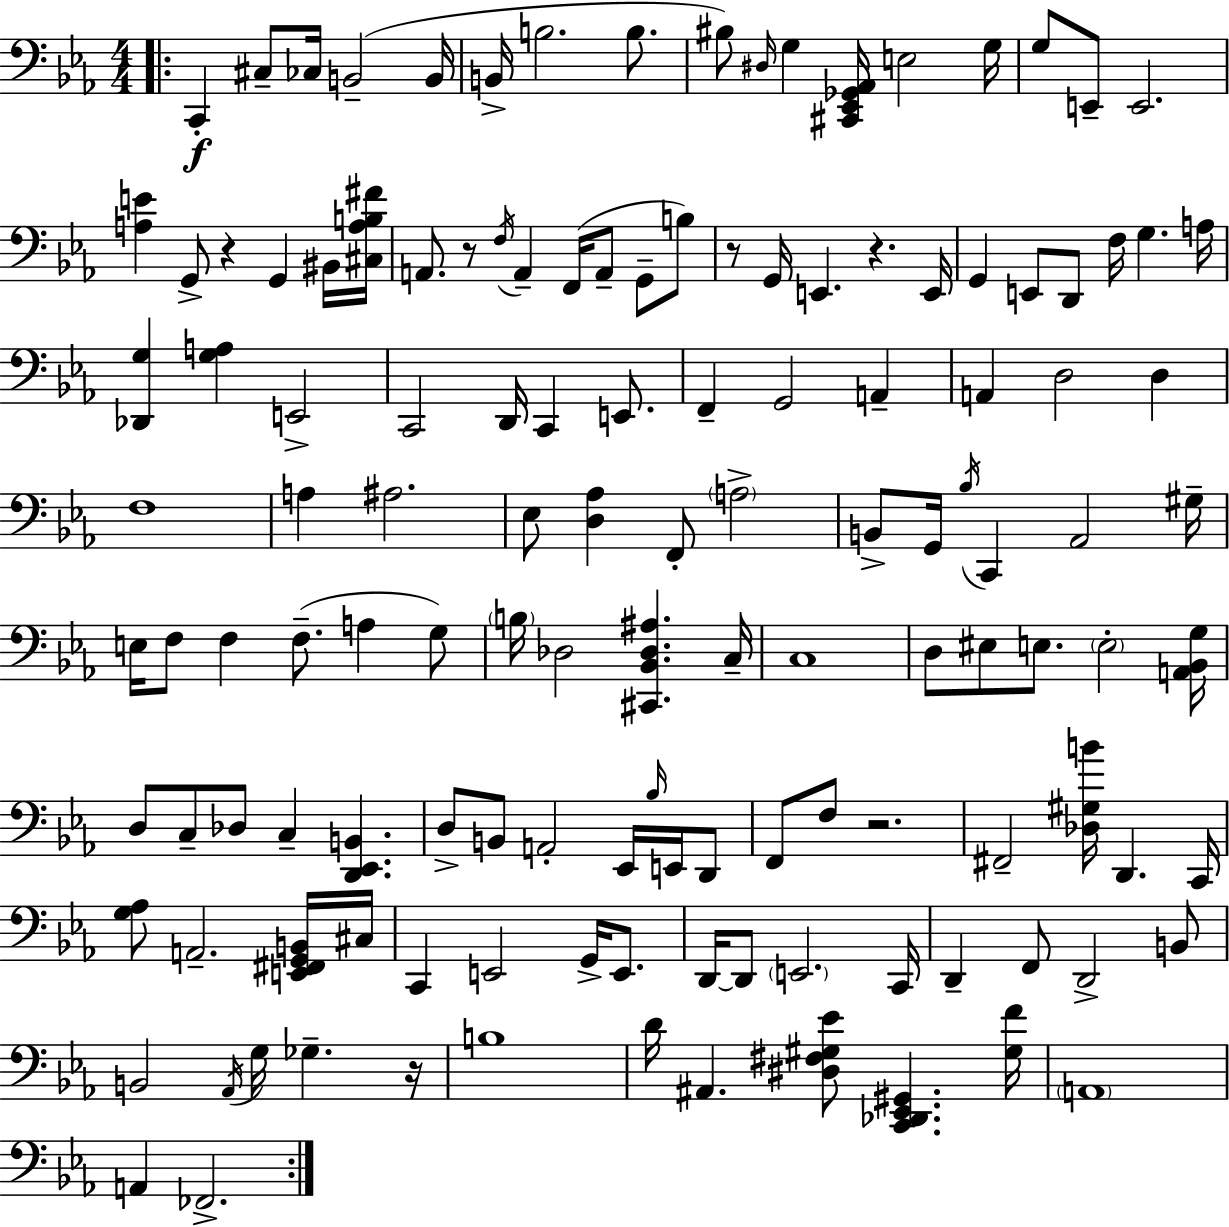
{
  \clef bass
  \numericTimeSignature
  \time 4/4
  \key ees \major
  \repeat volta 2 { \bar ".|:" c,4-.\f cis8-- ces16 b,2--( b,16 | b,16-> b2. b8. | bis8) \grace { dis16 } g4 <cis, ees, ges, aes,>16 e2 g16 | g8 e,8-- e,2. | \break <a e'>4 g,8-> r4 g,4 bis,16 <cis a b fis'>16 | a,8. r8 \acciaccatura { f16 } a,4-- f,16( a,8-- g,8-- b8) | r8 g,16 e,4. r4. e,16 | g,4 e,8 d,8 f16 g4. a16 | \break <des, g>4 <g a>4 e,2-> | c,2 d,16 c,4 e,8. | f,4-- g,2 a,4-- | a,4 d2 d4 | \break f1 | a4 ais2. | ees8 <d aes>4 f,8-. \parenthesize a2-> | b,8-> g,16 \acciaccatura { bes16 } c,4 aes,2 gis16-- | \break e16 f8 f4 f8.--( a4 g8) | \parenthesize b16 des2 <cis, bes, des ais>4. c16-- | c1 | d8 eis8 e8. \parenthesize e2-. <a, bes, g>16 | \break d8 c8-- des8 c4-- <d, ees, b,>4. | d8-> b,8 a,2-. ees,16 \grace { bes16 } e,16 d,8 | f,8 f8 r2. | fis,2-- <des gis b'>16 d,4. c,16 | \break <g aes>8 a,2.-- <e, fis, g, b,>16 cis16 | c,4 e,2 g,16-> e,8. | d,16~ d,8 \parenthesize e,2. c,16 | d,4-- f,8 d,2-> b,8 | \break b,2 \acciaccatura { aes,16 } g16 ges4.-- r16 | b1 | d'16 ais,4. <dis fis gis ees'>8 <c, des, ees, gis,>4. <gis f'>16 | \parenthesize a,1 | \break a,4 fes,2.-> | }
}